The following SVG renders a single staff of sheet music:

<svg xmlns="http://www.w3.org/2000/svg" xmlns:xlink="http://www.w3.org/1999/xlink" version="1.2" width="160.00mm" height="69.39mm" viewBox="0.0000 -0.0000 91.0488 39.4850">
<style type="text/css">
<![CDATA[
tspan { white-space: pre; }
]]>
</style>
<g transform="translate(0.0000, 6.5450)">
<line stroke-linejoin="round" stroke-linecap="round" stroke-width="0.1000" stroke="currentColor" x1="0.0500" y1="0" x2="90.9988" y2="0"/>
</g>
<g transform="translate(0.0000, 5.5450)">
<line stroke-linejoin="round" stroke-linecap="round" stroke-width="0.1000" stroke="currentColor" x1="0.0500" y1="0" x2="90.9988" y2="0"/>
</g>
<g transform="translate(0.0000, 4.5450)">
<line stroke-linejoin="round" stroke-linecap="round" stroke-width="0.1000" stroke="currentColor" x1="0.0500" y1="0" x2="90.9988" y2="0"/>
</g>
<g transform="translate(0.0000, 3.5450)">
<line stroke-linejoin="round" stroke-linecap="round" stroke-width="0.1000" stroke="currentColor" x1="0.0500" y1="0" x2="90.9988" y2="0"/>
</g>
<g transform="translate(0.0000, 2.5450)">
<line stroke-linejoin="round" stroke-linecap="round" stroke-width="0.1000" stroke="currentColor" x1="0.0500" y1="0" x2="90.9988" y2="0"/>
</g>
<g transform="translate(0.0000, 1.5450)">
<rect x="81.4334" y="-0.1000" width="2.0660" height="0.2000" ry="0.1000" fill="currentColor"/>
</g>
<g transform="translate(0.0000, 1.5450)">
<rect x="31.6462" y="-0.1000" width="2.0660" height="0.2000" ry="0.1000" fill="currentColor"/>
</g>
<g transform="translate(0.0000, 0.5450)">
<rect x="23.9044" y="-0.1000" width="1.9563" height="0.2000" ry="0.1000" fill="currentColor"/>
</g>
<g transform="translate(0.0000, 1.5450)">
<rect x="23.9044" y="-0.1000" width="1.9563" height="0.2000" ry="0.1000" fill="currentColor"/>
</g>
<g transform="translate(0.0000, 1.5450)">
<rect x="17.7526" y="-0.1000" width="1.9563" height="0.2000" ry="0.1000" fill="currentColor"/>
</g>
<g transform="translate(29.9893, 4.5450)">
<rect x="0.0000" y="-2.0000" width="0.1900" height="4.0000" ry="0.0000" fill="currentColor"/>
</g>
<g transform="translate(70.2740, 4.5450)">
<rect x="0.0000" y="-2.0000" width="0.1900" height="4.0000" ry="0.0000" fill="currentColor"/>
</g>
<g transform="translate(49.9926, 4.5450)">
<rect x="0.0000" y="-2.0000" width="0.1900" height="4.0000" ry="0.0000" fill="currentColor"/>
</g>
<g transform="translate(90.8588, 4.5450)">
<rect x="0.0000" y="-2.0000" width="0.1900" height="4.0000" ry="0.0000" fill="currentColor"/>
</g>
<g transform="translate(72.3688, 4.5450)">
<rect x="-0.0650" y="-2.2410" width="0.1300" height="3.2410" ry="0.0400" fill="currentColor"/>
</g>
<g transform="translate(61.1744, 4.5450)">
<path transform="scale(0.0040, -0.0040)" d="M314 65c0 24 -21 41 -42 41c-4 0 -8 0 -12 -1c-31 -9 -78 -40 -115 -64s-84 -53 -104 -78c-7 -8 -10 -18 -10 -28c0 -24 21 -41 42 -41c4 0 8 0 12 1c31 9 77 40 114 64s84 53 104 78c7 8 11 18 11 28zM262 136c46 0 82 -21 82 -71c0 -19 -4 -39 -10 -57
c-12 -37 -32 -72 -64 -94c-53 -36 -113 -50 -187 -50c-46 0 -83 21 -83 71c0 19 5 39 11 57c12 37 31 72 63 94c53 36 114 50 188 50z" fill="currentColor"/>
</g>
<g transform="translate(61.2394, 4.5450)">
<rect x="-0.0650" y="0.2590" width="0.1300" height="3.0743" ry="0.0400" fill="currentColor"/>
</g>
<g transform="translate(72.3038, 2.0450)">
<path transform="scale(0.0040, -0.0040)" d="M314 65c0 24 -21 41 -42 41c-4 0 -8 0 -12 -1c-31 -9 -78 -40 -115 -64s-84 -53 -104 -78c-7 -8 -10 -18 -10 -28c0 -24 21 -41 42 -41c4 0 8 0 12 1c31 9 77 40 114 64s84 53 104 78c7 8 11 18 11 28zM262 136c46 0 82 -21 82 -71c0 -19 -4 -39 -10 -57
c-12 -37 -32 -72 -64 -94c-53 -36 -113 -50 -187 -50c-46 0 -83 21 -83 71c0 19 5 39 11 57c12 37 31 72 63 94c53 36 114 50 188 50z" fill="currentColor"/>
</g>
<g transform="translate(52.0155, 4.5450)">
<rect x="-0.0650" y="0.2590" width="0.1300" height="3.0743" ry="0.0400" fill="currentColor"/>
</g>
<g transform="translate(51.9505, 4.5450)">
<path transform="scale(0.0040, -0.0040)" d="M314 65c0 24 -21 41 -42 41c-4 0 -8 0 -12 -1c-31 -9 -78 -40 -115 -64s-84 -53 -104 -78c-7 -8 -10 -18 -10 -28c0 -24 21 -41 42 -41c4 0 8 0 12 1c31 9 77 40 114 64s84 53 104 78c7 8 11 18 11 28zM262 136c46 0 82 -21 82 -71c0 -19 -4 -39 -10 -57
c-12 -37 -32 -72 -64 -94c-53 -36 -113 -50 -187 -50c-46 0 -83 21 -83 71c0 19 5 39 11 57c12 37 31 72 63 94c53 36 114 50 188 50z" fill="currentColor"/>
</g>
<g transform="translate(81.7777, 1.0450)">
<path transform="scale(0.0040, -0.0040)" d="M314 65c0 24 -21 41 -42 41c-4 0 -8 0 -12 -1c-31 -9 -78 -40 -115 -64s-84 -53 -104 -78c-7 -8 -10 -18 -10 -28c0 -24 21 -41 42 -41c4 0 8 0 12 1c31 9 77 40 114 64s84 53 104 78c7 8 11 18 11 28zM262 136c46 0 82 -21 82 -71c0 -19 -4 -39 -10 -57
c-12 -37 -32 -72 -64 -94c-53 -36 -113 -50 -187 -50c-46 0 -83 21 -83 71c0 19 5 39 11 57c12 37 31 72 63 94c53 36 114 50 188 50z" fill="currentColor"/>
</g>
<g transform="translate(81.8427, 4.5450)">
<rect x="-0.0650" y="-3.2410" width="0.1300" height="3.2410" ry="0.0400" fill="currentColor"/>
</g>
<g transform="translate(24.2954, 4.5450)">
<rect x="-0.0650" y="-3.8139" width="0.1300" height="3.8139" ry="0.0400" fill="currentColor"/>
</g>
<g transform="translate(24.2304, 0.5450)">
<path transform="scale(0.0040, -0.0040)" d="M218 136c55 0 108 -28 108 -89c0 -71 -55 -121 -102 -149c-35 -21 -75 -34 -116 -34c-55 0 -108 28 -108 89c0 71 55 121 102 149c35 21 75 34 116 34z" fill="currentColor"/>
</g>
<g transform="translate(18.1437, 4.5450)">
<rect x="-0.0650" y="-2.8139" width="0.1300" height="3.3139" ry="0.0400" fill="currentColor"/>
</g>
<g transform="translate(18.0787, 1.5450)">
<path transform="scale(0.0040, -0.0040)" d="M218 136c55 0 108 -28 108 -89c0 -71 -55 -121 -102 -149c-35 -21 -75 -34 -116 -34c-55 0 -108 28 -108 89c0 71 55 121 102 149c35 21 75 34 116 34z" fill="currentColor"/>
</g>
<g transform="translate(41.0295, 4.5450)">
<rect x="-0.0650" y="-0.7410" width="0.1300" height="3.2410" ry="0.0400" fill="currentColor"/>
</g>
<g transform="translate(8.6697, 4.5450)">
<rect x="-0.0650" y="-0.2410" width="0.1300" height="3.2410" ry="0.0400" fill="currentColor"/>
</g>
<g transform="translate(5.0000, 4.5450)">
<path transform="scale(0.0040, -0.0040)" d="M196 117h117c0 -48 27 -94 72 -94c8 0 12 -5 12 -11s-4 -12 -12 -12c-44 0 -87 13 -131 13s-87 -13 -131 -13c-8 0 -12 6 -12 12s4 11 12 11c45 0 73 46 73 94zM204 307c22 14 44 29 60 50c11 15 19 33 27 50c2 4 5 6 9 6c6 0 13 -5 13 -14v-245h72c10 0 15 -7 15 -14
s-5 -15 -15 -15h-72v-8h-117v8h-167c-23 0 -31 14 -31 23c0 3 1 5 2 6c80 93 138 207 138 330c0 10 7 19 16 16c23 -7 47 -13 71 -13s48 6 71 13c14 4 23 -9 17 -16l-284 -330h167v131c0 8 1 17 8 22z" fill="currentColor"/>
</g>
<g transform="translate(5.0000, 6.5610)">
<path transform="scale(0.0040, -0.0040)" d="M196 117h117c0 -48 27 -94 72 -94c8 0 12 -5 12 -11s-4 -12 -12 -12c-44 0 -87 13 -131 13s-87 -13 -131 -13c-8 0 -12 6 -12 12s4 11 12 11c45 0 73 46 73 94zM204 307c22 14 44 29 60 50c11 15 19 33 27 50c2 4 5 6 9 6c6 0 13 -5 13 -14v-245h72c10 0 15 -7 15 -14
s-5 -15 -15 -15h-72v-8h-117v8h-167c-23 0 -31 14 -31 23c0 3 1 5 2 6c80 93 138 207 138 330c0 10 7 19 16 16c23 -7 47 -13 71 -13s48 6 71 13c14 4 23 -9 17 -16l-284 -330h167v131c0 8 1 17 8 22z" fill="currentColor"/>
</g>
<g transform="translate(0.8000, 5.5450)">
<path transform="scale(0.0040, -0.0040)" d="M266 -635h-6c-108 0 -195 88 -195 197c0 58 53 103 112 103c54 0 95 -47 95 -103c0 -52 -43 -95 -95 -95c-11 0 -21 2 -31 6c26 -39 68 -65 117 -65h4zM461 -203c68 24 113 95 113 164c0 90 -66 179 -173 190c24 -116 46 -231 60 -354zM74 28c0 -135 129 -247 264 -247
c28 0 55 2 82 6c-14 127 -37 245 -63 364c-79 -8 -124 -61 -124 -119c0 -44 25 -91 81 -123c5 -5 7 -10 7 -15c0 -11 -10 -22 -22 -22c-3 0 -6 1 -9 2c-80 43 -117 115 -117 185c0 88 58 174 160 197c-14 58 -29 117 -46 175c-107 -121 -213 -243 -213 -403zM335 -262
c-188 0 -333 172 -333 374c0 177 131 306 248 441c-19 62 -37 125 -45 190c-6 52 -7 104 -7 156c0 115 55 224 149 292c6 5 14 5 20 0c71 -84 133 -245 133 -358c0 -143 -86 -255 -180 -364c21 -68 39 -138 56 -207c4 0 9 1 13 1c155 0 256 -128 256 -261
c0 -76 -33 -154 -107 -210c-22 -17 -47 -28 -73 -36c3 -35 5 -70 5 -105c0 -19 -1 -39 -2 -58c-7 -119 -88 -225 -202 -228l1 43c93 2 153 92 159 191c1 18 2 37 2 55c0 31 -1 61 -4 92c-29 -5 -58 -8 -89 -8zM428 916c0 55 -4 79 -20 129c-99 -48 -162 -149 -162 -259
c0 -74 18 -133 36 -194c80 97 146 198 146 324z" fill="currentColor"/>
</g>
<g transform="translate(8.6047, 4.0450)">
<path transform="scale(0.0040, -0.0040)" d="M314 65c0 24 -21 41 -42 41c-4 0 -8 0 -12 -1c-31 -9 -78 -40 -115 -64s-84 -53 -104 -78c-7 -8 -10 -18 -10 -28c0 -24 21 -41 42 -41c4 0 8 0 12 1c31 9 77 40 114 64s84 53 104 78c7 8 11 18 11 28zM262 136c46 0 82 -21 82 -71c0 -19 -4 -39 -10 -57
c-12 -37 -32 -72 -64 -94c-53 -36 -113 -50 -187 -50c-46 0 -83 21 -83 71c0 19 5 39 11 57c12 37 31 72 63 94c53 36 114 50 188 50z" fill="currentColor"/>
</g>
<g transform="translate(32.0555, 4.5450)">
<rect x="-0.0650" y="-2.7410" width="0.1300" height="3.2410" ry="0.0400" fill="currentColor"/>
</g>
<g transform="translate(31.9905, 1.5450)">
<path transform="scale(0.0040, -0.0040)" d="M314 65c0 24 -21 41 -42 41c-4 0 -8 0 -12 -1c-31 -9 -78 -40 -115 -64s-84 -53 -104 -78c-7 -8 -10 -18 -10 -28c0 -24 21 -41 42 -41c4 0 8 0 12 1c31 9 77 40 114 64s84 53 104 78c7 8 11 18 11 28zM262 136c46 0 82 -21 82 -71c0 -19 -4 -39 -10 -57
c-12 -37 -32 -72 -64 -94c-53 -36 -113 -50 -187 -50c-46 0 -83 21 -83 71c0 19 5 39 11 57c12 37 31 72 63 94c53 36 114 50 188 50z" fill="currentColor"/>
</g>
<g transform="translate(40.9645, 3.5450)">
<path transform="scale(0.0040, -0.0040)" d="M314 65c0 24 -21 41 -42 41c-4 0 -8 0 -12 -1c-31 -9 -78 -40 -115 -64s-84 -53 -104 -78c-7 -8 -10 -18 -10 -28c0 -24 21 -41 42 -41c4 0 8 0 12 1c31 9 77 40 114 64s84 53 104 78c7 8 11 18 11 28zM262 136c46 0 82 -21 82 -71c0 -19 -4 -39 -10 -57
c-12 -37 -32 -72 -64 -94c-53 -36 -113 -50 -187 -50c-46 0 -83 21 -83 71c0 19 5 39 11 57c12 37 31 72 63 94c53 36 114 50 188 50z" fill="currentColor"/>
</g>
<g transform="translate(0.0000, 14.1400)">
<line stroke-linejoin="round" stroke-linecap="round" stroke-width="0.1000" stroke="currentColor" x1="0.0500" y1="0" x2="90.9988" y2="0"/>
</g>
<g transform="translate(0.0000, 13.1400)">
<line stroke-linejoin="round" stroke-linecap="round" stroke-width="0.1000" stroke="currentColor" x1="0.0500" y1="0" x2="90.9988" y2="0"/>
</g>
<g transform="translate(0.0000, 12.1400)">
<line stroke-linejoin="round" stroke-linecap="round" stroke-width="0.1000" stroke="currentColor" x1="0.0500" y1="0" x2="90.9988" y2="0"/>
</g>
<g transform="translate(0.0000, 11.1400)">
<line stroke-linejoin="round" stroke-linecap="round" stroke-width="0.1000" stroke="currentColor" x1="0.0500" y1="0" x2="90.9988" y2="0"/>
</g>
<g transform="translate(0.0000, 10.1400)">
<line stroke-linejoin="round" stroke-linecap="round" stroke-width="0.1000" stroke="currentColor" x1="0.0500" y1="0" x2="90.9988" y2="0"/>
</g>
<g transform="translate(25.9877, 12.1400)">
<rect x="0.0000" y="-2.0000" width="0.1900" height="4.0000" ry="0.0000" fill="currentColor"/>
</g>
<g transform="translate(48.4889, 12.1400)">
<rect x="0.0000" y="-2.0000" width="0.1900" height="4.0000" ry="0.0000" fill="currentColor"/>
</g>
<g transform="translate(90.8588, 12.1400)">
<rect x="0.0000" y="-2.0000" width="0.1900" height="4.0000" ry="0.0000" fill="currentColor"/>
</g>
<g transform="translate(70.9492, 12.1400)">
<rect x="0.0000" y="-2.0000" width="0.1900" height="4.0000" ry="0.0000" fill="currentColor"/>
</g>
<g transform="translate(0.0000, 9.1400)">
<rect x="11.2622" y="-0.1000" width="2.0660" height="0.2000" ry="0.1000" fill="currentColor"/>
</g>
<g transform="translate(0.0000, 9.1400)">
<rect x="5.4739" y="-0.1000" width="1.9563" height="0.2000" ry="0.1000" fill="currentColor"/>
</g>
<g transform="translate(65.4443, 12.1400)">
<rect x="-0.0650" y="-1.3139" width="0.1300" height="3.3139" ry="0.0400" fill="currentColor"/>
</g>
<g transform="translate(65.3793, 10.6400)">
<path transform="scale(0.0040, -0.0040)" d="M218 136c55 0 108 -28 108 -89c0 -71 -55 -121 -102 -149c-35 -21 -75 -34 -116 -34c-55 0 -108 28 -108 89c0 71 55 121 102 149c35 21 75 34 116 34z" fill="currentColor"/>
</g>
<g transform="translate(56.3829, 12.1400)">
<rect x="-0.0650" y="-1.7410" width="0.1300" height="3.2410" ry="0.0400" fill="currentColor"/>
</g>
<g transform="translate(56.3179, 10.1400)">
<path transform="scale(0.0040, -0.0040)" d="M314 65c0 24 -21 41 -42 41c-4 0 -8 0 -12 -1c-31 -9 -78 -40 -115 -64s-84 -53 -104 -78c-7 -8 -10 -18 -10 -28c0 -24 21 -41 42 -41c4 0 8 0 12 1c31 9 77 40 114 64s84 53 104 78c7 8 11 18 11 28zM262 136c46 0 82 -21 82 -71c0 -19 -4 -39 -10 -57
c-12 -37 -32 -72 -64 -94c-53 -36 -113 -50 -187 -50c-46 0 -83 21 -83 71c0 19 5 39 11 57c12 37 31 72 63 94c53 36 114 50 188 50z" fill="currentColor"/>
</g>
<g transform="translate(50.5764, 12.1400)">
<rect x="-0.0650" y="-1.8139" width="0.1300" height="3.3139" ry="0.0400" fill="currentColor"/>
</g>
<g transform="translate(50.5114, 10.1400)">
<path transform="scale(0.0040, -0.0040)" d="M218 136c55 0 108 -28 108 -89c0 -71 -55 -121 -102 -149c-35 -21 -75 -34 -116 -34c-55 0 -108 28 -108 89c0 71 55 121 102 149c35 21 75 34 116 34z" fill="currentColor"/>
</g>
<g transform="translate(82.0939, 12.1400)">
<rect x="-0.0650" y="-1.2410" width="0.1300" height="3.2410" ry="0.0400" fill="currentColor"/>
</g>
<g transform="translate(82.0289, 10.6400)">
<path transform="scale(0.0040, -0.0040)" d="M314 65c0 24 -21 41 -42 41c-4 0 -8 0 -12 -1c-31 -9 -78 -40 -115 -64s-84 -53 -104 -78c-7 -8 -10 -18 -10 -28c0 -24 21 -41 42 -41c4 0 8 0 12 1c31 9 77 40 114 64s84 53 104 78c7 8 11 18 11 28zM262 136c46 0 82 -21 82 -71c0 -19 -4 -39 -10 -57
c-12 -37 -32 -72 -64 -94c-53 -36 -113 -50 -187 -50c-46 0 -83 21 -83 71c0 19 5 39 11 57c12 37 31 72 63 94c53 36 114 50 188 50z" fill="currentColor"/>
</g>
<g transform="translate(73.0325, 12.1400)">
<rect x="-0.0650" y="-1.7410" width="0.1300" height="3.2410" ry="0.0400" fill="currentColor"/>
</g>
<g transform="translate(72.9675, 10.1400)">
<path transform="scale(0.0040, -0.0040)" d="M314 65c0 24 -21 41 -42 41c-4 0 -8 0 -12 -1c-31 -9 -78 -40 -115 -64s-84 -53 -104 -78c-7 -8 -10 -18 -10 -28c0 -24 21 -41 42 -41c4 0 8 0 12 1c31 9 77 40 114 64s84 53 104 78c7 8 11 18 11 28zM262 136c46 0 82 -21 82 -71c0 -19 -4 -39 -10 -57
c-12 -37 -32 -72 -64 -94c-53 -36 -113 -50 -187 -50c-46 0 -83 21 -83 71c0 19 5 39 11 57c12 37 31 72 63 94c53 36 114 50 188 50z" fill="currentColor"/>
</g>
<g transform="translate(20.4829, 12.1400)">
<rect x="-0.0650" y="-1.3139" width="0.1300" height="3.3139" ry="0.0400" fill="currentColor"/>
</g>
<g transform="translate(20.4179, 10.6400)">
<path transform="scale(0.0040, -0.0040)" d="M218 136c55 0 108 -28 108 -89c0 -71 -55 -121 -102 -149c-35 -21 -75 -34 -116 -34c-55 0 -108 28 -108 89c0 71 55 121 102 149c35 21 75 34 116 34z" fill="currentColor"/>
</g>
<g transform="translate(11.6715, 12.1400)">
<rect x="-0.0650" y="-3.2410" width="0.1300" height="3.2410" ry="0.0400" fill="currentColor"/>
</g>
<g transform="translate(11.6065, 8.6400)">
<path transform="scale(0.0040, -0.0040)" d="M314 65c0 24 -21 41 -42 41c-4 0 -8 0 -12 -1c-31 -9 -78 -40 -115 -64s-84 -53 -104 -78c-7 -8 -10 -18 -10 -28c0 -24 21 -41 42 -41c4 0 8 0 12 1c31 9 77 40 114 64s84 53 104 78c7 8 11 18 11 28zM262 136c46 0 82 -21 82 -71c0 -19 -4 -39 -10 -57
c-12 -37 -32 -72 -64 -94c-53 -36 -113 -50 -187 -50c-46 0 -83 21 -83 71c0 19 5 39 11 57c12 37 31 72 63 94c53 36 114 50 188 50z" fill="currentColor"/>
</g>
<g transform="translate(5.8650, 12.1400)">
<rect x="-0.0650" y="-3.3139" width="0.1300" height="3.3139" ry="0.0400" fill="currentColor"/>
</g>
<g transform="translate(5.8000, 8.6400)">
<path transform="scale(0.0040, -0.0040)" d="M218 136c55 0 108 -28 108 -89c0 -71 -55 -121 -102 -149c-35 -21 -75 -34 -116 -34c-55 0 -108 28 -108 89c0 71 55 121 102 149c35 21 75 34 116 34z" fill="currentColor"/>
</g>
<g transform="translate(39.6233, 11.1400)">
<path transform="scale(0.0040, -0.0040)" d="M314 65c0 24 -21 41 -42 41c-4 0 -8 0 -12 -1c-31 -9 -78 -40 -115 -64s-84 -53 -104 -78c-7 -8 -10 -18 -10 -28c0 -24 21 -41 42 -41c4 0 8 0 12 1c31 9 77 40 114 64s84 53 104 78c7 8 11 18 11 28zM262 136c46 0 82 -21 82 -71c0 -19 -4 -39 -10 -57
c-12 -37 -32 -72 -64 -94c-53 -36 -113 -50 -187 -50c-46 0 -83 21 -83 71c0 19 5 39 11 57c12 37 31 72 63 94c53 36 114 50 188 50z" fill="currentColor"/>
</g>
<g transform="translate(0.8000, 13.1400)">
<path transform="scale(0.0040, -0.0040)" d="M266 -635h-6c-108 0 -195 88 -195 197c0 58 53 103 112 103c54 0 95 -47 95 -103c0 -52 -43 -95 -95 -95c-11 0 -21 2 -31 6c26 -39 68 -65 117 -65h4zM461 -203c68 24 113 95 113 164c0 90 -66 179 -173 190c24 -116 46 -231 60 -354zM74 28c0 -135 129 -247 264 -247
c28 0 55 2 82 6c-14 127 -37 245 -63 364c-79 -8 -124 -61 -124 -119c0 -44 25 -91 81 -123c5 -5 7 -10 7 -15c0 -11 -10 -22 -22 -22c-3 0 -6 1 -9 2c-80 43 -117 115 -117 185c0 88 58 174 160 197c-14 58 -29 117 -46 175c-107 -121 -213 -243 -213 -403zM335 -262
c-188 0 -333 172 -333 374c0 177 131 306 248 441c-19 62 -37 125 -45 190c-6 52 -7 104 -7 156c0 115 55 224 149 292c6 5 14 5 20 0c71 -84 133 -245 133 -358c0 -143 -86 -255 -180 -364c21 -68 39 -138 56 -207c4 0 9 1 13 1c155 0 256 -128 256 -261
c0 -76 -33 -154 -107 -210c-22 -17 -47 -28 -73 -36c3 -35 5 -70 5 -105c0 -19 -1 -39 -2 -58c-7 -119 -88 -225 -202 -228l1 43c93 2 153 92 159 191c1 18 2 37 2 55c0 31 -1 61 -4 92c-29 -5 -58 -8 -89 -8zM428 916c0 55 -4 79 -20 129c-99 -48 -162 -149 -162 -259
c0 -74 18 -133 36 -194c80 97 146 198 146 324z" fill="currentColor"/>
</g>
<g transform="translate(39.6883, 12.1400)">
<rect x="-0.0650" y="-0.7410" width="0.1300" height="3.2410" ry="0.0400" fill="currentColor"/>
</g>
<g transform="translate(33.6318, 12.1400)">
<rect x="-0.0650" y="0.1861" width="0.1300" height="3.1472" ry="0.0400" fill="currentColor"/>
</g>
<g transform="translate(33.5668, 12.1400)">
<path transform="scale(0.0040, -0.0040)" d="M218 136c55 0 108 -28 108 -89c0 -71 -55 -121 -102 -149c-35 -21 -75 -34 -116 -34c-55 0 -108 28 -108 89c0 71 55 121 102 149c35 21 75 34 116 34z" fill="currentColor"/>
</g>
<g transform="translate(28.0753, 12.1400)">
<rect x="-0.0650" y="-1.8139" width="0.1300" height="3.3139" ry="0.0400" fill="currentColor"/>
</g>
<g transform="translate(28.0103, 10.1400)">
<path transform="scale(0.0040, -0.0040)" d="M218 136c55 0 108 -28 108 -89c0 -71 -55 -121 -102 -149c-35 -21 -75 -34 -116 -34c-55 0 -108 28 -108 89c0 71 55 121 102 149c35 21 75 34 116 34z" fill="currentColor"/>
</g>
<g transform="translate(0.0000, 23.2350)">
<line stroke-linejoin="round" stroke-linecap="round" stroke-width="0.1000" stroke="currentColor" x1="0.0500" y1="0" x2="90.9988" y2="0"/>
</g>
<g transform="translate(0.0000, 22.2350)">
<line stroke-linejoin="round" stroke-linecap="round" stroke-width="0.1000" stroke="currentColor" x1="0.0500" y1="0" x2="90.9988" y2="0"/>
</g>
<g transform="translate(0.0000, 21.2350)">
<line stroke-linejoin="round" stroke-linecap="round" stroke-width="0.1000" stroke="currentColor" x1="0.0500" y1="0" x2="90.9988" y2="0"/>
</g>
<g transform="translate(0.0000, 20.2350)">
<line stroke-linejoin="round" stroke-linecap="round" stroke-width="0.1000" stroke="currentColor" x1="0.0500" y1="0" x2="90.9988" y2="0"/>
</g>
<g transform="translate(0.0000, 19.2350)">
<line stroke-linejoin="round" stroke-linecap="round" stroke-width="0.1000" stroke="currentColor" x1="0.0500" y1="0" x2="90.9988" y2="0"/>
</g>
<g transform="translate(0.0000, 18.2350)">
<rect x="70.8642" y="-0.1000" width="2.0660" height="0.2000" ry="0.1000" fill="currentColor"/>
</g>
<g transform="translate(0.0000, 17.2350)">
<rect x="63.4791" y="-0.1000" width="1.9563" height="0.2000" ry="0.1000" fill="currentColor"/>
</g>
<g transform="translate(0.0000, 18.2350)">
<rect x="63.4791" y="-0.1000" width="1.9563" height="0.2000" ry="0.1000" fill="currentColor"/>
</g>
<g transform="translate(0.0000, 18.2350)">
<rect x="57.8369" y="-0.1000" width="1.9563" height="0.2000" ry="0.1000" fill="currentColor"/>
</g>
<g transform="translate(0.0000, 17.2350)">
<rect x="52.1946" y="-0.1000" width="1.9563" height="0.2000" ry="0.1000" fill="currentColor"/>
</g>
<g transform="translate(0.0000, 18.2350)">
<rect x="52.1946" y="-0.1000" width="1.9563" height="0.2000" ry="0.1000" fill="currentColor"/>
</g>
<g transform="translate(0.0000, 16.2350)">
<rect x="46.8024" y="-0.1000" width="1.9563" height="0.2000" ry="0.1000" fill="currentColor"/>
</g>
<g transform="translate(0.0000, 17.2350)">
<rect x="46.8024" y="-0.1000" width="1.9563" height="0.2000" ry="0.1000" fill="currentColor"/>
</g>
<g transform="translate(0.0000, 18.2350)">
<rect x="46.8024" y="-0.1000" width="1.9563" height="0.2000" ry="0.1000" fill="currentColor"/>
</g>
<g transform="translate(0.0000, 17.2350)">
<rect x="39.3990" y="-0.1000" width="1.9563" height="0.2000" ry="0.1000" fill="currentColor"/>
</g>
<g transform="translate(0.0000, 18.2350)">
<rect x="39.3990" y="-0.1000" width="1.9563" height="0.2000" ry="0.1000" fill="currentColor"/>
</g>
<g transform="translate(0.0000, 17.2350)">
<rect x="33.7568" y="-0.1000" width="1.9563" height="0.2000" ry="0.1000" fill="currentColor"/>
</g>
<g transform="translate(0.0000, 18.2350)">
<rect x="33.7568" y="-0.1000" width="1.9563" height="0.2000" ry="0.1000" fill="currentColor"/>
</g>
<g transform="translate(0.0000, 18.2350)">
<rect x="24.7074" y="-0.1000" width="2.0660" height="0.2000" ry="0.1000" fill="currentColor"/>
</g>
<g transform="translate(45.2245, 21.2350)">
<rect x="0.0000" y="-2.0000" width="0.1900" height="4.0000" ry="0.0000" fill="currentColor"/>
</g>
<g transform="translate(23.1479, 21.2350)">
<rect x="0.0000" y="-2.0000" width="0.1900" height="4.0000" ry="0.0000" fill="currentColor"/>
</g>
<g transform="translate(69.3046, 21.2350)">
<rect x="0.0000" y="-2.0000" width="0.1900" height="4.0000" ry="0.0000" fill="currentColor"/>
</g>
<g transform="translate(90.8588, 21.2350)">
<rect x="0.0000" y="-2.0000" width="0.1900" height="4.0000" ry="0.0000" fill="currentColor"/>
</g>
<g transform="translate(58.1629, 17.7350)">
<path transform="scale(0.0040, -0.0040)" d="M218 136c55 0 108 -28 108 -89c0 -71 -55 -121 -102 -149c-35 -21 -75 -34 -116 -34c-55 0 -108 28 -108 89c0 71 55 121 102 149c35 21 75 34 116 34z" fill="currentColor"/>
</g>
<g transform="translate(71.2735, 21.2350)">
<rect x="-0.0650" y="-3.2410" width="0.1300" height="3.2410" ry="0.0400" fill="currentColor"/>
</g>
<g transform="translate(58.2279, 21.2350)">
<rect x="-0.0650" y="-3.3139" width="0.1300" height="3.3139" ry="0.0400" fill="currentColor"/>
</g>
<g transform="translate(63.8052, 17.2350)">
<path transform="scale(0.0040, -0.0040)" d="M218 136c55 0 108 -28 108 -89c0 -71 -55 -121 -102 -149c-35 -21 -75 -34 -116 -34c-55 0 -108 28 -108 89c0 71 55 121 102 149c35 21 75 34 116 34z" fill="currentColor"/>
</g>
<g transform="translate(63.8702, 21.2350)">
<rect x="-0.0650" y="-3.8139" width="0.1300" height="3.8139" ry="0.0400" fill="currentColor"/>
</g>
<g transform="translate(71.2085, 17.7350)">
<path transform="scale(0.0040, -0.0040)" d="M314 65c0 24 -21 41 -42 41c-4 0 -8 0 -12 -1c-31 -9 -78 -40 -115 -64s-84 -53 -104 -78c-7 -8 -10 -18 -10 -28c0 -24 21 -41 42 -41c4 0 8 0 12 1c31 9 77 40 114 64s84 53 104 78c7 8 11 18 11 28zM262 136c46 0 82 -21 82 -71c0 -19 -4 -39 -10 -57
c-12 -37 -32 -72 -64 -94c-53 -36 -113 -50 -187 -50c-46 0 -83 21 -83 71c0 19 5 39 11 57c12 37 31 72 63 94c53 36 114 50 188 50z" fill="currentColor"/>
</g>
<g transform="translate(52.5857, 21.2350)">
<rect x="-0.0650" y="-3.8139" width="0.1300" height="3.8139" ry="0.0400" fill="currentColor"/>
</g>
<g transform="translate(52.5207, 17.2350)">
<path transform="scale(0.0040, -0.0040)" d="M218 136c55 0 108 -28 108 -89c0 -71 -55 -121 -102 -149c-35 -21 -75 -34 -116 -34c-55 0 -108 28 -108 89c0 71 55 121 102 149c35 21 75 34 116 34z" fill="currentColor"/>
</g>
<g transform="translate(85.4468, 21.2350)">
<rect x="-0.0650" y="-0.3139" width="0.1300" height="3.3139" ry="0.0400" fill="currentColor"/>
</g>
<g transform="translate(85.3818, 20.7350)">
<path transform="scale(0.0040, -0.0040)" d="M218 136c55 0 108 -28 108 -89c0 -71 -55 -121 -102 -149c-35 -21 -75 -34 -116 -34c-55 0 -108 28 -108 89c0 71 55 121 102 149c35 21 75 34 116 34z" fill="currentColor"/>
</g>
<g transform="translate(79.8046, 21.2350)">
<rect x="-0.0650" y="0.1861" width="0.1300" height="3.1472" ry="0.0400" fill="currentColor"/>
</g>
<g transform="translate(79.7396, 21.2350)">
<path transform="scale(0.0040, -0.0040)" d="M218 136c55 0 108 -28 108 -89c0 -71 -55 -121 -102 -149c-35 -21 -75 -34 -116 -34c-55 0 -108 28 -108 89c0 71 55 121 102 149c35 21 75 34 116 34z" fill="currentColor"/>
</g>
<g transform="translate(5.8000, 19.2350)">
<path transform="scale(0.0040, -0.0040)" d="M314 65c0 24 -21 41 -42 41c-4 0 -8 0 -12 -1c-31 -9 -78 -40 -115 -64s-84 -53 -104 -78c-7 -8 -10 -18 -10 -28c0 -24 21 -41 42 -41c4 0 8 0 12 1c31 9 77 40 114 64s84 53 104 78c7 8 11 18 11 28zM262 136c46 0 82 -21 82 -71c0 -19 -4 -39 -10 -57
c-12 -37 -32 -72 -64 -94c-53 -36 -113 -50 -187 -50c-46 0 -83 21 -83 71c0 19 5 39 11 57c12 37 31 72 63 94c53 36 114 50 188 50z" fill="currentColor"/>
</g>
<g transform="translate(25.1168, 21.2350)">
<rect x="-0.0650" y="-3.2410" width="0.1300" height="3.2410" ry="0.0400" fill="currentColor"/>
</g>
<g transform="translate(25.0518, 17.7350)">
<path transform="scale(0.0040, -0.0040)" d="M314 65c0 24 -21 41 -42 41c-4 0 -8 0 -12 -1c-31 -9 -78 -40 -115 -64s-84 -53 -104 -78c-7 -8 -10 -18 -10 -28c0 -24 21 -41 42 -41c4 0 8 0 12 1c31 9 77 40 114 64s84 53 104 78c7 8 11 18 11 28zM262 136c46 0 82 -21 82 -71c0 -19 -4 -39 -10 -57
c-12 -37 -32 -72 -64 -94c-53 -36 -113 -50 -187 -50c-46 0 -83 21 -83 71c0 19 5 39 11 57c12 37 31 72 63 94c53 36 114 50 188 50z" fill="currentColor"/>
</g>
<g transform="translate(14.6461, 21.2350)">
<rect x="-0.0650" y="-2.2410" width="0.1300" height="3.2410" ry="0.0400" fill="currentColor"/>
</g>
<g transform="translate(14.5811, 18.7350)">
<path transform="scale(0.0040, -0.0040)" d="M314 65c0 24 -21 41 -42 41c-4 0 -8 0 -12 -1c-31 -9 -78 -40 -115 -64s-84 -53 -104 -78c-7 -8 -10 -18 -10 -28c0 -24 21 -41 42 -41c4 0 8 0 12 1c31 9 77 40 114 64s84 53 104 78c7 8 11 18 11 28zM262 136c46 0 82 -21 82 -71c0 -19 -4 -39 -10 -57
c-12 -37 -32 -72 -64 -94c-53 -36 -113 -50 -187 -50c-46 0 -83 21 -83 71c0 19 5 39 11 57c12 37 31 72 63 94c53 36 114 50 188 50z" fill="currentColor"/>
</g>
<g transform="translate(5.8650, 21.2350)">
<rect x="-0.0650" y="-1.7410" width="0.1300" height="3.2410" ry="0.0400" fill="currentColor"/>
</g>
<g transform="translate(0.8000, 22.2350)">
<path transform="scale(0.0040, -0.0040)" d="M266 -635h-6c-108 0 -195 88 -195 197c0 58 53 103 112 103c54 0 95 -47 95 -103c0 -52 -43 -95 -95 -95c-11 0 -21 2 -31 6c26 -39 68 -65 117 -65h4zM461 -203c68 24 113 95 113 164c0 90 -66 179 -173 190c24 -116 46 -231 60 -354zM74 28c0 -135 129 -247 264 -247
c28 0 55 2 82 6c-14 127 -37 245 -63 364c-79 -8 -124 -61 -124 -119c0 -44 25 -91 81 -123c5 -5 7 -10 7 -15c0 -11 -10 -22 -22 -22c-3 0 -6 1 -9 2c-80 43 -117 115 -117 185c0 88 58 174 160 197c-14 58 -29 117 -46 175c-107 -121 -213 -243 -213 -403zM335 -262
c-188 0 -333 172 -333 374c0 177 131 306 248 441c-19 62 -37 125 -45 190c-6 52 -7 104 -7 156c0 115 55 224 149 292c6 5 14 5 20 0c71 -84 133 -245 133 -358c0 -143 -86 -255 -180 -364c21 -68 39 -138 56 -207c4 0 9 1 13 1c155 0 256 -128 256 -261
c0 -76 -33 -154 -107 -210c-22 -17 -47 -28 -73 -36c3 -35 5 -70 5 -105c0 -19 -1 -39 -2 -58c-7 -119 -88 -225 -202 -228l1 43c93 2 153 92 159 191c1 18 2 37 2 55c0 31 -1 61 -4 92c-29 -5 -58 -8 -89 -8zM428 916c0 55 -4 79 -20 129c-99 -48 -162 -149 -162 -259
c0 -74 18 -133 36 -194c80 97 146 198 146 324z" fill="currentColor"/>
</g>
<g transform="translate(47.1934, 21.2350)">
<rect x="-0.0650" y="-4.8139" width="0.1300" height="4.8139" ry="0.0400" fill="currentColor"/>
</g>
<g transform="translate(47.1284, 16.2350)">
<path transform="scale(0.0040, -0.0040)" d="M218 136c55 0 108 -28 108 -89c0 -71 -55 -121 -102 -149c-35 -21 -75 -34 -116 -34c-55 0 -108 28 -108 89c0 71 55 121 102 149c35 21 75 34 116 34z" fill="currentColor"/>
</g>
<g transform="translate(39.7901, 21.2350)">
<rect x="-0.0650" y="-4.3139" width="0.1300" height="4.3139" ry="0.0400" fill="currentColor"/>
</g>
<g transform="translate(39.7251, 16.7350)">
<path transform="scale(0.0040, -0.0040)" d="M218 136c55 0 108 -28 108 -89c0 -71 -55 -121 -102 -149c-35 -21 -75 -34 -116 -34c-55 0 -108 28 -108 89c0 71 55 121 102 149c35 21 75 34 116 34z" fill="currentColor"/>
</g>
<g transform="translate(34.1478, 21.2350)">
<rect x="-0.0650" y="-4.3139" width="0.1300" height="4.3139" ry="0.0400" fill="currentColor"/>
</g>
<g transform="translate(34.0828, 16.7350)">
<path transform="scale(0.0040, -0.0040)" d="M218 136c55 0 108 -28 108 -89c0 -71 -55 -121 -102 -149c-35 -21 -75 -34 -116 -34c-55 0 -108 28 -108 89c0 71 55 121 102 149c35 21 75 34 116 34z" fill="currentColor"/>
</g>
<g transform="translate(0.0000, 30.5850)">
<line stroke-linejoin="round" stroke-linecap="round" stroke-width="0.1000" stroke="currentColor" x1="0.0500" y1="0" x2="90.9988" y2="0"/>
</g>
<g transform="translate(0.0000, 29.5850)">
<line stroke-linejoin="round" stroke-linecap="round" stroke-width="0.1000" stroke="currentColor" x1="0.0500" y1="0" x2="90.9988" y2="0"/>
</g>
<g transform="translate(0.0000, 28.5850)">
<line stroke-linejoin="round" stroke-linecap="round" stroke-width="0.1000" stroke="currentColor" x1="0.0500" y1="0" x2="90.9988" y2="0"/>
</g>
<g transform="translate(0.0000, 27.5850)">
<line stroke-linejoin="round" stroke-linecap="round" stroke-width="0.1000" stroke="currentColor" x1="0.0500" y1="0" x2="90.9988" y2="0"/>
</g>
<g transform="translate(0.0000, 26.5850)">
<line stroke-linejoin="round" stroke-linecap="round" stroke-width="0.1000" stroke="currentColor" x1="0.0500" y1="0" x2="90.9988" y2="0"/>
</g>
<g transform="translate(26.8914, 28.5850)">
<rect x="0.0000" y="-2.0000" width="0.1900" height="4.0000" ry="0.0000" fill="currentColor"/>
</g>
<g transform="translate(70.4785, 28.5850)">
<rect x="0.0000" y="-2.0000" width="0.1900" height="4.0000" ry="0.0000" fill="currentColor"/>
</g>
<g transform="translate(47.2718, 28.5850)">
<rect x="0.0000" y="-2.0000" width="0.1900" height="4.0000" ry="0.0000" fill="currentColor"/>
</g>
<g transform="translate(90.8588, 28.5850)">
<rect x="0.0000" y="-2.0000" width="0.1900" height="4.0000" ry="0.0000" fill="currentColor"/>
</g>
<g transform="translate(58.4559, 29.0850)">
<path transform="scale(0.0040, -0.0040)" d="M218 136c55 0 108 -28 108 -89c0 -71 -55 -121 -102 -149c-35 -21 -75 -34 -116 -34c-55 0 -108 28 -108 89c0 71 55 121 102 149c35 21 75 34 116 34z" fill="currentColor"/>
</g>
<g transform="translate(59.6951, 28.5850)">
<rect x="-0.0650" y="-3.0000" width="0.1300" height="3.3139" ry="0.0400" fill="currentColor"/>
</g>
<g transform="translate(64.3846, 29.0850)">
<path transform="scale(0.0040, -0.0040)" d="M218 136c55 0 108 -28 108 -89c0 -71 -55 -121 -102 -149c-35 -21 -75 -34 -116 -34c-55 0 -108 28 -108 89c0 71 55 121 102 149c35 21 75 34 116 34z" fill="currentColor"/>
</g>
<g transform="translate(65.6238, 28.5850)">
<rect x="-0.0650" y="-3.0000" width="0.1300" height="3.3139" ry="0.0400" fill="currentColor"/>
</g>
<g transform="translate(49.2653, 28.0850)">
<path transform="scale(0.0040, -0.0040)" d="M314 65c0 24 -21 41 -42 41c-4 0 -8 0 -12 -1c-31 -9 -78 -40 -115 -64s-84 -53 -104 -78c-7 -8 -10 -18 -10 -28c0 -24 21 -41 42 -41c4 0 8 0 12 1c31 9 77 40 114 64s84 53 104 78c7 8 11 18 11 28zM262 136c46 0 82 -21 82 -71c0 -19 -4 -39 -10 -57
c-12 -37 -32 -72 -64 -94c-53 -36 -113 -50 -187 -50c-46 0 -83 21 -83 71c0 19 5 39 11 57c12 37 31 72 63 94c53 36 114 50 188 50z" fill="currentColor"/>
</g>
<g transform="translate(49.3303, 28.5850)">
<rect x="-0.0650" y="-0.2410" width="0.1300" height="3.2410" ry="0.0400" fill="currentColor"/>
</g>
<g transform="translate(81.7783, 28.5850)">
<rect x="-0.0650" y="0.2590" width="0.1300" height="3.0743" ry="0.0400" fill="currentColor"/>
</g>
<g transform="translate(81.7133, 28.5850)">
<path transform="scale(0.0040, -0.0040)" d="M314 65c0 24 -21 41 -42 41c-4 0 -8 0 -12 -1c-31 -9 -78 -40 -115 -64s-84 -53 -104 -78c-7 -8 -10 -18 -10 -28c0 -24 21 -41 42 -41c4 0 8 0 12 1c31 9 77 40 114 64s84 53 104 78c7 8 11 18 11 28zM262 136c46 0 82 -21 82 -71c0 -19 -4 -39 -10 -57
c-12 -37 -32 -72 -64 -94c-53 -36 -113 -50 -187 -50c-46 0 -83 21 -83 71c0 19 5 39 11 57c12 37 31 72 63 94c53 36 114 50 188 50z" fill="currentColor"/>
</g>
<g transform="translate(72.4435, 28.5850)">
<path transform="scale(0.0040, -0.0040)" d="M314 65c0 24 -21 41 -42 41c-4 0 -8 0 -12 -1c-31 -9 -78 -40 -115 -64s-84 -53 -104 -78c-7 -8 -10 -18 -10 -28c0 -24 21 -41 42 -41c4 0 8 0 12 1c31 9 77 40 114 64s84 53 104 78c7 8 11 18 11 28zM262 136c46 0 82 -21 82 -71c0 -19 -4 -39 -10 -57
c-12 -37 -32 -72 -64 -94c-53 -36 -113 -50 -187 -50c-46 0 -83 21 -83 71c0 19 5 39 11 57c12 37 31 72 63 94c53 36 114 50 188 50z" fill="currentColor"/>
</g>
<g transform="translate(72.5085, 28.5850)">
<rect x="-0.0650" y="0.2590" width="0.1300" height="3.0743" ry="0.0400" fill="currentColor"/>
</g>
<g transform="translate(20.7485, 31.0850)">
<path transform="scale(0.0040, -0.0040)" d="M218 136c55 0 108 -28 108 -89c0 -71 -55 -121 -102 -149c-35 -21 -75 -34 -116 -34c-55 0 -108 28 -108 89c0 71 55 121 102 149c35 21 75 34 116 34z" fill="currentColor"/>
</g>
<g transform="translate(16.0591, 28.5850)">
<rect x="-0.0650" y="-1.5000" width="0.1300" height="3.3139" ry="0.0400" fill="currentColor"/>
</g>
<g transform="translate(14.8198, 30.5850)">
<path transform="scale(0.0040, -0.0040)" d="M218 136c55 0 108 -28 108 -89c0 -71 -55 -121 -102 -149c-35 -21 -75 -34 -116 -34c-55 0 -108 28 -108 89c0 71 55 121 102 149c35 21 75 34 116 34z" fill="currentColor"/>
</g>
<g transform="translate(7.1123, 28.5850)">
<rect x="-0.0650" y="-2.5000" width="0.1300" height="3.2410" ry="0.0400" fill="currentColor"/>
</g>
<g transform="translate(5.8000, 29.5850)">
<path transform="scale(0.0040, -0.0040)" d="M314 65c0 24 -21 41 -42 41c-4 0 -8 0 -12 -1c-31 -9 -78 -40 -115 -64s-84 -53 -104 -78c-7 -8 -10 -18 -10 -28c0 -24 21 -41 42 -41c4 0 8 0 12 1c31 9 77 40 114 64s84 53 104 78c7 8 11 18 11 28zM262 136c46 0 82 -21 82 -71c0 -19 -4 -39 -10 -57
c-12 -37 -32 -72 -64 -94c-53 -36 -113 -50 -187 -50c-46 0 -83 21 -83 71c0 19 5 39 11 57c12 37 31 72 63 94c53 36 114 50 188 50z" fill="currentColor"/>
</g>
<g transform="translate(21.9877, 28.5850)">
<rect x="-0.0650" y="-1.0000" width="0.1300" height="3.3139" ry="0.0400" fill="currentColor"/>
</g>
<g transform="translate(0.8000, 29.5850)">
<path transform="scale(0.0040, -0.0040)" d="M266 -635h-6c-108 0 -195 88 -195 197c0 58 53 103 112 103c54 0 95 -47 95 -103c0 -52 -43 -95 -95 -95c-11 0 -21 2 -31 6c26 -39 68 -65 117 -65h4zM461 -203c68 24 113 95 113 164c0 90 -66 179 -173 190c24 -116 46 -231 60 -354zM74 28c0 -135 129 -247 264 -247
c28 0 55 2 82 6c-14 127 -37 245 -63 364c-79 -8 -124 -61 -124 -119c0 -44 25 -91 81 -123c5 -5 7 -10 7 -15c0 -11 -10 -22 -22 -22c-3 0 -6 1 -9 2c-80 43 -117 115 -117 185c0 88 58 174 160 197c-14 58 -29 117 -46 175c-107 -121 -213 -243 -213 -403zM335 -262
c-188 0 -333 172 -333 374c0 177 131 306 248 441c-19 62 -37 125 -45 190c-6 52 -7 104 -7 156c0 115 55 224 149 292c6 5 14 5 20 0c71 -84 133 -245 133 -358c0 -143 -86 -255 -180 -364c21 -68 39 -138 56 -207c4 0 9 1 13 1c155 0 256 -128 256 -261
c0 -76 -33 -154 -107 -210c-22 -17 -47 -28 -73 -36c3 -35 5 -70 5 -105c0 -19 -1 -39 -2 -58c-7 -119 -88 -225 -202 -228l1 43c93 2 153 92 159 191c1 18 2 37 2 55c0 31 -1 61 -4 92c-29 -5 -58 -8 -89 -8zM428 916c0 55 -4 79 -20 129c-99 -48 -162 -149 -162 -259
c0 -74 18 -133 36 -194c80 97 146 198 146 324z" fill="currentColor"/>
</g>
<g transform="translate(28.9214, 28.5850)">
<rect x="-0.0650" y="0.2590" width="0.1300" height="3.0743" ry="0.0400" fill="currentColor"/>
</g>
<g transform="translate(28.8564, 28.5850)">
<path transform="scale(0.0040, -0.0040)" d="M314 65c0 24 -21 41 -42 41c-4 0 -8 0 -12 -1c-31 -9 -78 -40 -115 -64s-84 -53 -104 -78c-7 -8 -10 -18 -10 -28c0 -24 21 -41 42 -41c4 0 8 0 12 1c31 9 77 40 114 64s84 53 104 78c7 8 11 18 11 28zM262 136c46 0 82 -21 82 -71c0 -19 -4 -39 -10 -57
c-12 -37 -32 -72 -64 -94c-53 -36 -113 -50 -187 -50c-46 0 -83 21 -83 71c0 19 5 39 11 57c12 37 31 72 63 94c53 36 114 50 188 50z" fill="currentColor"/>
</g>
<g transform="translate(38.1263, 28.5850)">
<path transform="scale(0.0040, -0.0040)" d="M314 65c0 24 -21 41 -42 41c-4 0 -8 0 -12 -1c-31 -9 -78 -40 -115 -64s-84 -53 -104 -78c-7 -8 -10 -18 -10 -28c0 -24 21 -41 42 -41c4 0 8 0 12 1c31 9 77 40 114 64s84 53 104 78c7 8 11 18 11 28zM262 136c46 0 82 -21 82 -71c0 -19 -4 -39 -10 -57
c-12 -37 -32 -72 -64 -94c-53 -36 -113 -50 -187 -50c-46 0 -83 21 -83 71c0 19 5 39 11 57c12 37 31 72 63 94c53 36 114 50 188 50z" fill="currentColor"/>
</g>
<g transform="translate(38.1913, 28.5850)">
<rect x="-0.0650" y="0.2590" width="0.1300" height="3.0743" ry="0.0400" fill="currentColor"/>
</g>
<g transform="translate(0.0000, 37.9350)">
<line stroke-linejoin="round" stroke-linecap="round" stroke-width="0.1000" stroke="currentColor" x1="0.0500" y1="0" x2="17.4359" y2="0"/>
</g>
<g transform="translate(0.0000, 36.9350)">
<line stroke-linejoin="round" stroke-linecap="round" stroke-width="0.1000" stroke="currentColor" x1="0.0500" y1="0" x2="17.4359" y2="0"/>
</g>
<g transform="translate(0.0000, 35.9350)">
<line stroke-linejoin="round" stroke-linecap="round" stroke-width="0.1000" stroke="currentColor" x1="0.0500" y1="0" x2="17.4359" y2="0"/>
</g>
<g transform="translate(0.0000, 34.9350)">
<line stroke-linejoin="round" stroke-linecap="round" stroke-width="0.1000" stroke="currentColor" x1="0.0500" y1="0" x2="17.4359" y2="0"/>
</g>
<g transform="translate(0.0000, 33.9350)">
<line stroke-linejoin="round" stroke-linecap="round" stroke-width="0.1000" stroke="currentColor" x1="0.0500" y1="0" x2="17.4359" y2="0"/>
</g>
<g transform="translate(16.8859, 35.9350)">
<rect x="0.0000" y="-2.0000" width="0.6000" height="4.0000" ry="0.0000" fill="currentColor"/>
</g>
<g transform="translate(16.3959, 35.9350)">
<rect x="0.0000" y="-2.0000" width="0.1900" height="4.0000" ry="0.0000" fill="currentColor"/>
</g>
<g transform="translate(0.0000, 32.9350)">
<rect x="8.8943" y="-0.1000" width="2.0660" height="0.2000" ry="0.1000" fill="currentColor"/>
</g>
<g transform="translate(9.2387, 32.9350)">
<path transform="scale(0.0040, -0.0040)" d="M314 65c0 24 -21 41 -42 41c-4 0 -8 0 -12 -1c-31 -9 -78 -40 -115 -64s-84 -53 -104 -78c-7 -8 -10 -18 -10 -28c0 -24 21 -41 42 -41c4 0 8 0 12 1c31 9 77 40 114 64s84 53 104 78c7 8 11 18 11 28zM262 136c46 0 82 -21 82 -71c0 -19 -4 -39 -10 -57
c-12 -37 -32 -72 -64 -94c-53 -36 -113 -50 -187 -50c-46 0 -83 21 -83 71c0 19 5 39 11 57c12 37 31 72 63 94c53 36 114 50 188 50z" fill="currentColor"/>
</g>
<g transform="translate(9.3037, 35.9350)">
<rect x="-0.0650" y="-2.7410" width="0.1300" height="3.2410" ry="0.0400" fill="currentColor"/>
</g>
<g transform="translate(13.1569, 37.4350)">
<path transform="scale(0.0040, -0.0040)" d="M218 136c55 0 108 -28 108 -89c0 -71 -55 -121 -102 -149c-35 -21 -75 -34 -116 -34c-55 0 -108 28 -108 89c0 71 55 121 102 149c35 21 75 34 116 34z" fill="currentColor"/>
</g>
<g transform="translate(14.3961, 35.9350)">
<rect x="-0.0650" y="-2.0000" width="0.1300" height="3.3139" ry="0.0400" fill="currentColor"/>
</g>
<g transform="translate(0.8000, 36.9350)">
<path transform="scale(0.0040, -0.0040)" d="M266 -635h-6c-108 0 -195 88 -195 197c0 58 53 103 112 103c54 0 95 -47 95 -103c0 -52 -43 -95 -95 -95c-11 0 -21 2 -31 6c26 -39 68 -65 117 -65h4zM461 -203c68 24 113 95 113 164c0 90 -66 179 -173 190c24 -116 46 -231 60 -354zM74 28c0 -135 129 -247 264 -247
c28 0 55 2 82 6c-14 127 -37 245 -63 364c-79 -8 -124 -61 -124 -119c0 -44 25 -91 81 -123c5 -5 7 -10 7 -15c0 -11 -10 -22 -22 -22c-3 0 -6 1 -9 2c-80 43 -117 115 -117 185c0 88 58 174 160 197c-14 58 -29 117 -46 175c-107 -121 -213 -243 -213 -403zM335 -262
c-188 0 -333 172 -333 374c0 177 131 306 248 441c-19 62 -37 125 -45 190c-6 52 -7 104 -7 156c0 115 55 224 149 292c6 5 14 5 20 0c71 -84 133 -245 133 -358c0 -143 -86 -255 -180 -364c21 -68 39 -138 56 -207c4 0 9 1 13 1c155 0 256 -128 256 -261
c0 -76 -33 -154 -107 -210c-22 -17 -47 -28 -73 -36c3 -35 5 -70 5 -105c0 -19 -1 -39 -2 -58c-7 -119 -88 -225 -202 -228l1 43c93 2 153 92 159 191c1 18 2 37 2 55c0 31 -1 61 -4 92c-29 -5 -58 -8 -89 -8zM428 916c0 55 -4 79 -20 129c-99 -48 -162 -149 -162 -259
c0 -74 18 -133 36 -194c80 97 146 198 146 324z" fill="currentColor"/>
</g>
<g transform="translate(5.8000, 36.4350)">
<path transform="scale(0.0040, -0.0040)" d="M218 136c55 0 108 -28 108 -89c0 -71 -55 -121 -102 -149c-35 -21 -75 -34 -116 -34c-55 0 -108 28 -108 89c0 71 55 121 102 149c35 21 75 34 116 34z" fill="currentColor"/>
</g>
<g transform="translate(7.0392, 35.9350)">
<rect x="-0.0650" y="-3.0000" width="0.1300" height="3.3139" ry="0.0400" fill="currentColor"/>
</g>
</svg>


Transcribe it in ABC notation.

X:1
T:
M:4/4
L:1/8
K:C
c4 a2 c'2 | a4 d4 | B4 B4 | g4 b4 |
b2 b4 e2 | f2 B2 d4 | f2 f4 e2 | f4 e4 |
f4 g4 | b4 d'2 d'2 | e'2 c'2 b2 c'2 | b4 B2 c2 |
G4 E2 D2 | B4 B4 | c4 A2 A2 | B4 B4 |
A2 a4 F2 |]